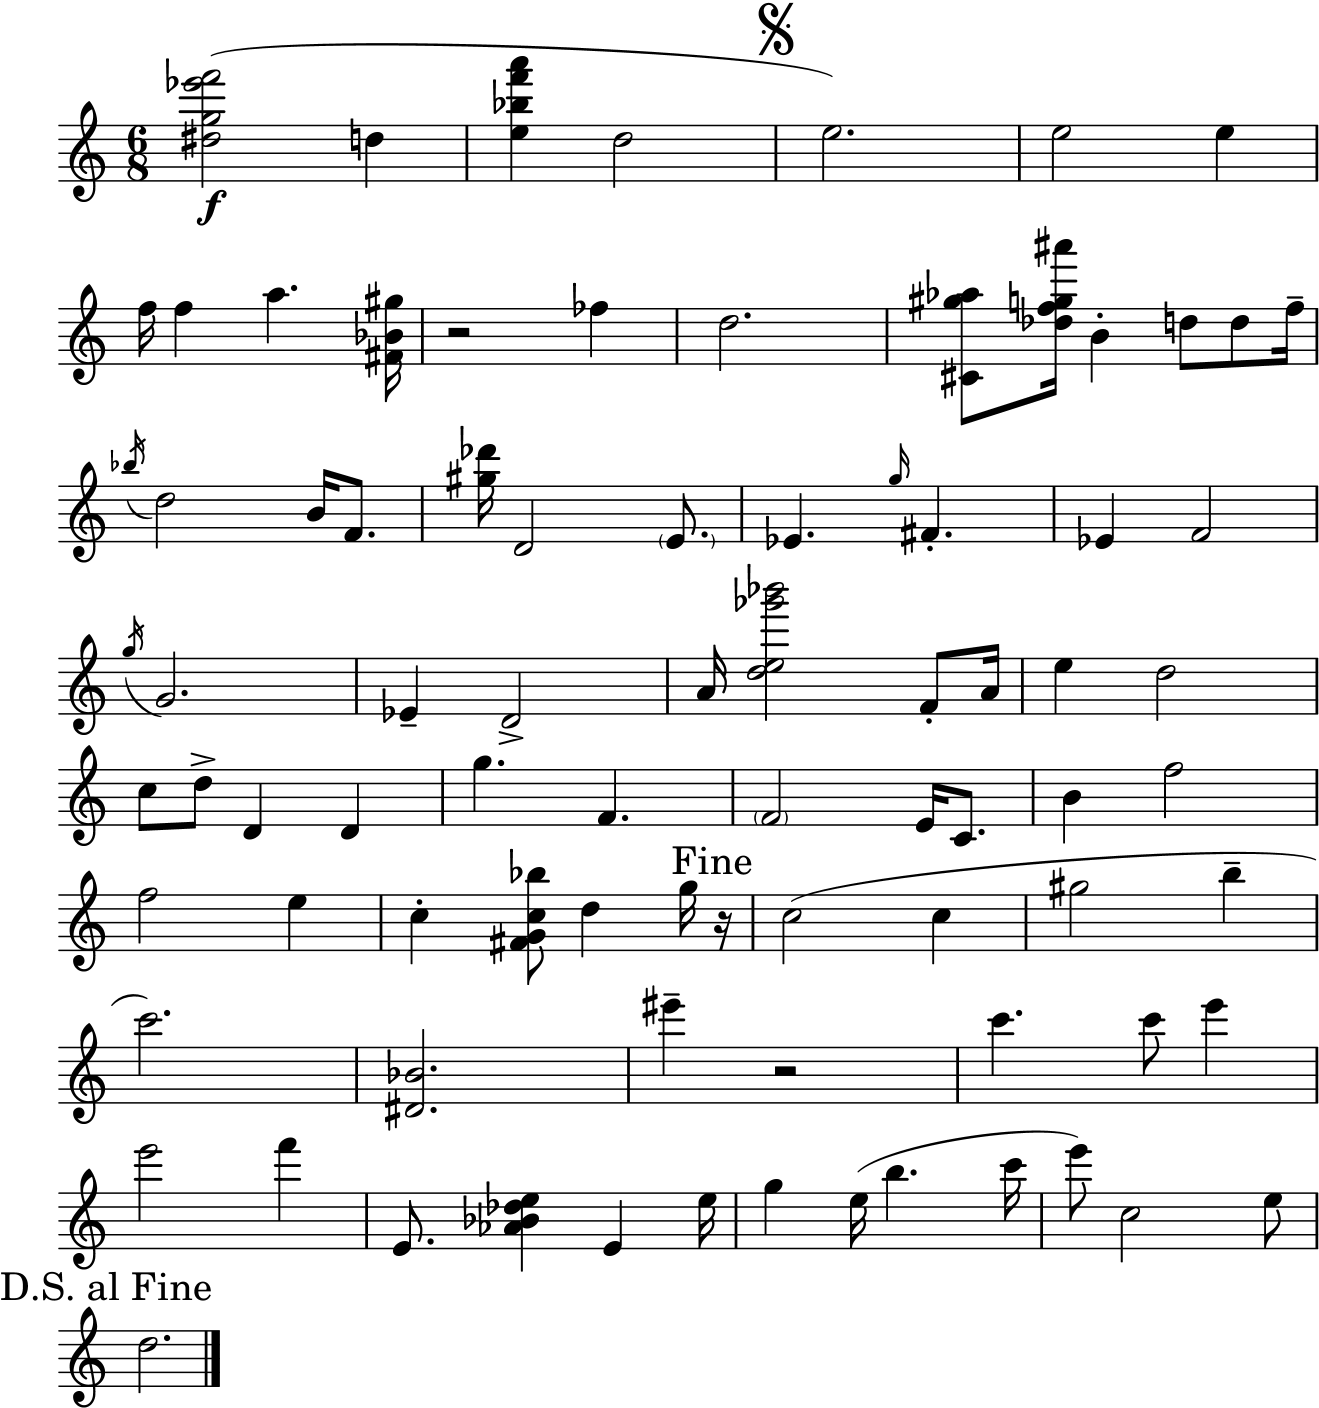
{
  \clef treble
  \numericTimeSignature
  \time 6/8
  \key c \major
  <dis'' g'' ees''' f'''>2(\f d''4 | <e'' bes'' f''' a'''>4 d''2 | \mark \markup { \musicglyph "scripts.segno" } e''2.) | e''2 e''4 | \break f''16 f''4 a''4. <fis' bes' gis''>16 | r2 fes''4 | d''2. | <cis' gis'' aes''>8 <des'' f'' g'' ais'''>16 b'4-. d''8 d''8 f''16-- | \break \acciaccatura { bes''16 } d''2 b'16 f'8. | <gis'' des'''>16 d'2 \parenthesize e'8. | ees'4. \grace { g''16 } fis'4.-. | ees'4 f'2 | \break \acciaccatura { g''16 } g'2. | ees'4-- d'2-> | a'16 <d'' e'' ges''' bes'''>2 f'8-. a'16 | e''4 d''2 | \break c''8 d''8-> d'4 d'4 | g''4. f'4. | \parenthesize f'2 e'16 c'8. | b'4 f''2 | \break f''2 e''4 | c''4-. <fis' g' c'' bes''>8 d''4 g''16 r16 | \once \override Score.RehearsalMark.break-visibility = #begin-of-line-invisible \once \override Score.RehearsalMark.self-alignment-X = #RIGHT \mark "Fine" c''2( c''4 | gis''2 b''4-- | \break c'''2.) | <dis' bes'>2. | eis'''4-- r2 | c'''4. c'''8 e'''4 | \break e'''2 f'''4 | e'8. <aes' bes' des'' e''>4 e'4 e''16 | g''4 e''16( b''4. c'''16 | e'''8) c''2 e''8 | \break d''2. | \once \override Score.RehearsalMark.break-visibility = #begin-of-line-invisible \once \override Score.RehearsalMark.self-alignment-X = #RIGHT \mark "D.S. al Fine" \bar "|."
}